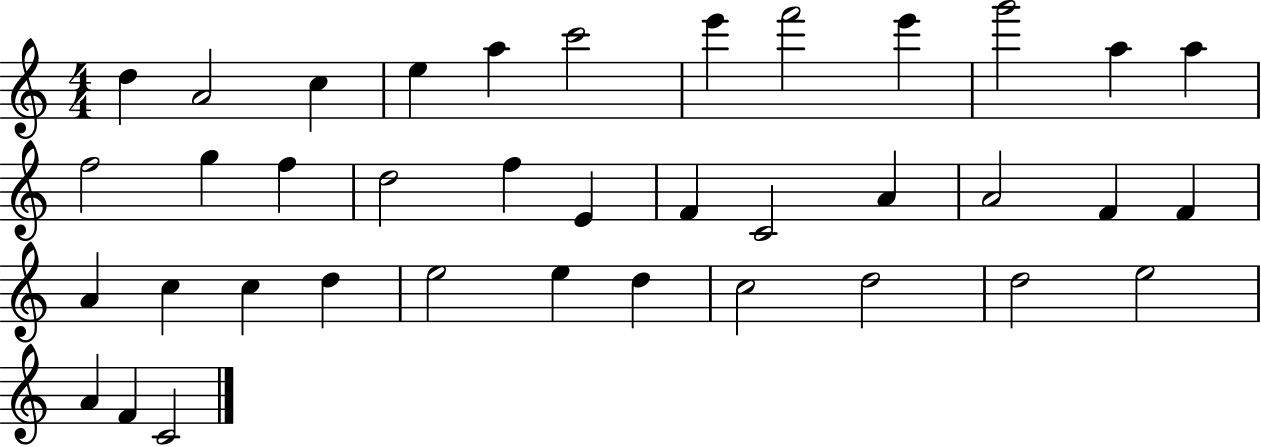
D5/q A4/h C5/q E5/q A5/q C6/h E6/q F6/h E6/q G6/h A5/q A5/q F5/h G5/q F5/q D5/h F5/q E4/q F4/q C4/h A4/q A4/h F4/q F4/q A4/q C5/q C5/q D5/q E5/h E5/q D5/q C5/h D5/h D5/h E5/h A4/q F4/q C4/h